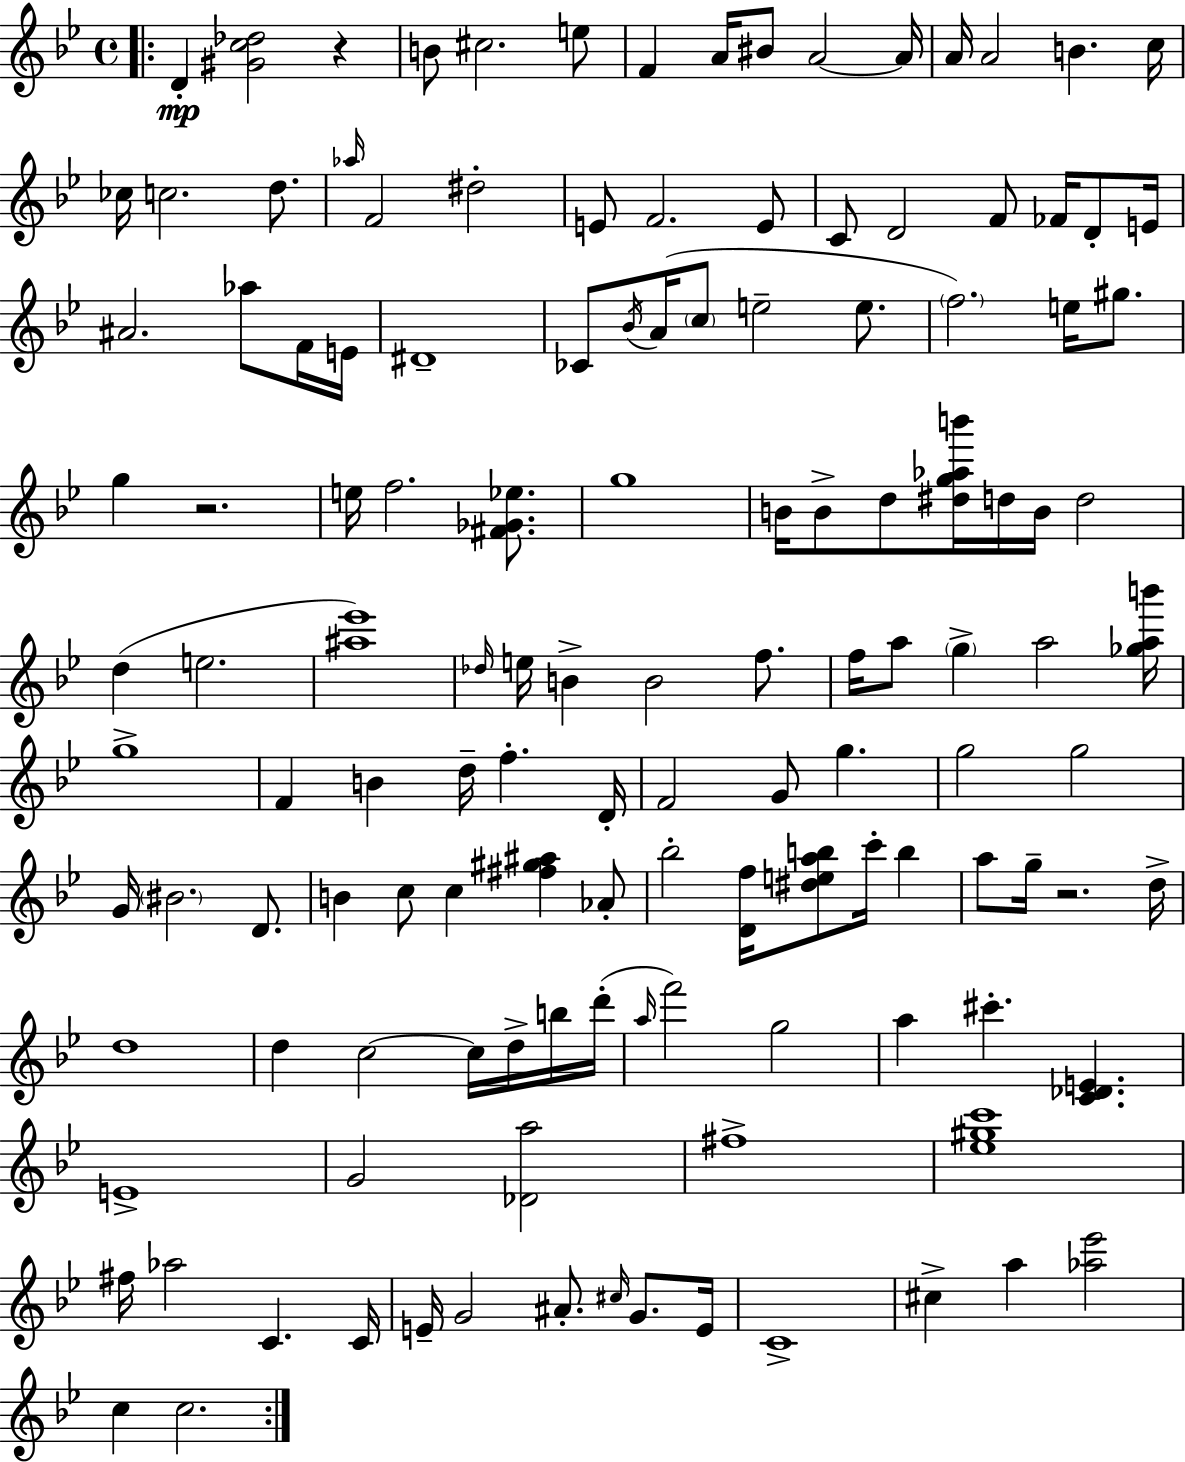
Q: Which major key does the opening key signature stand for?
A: Bb major